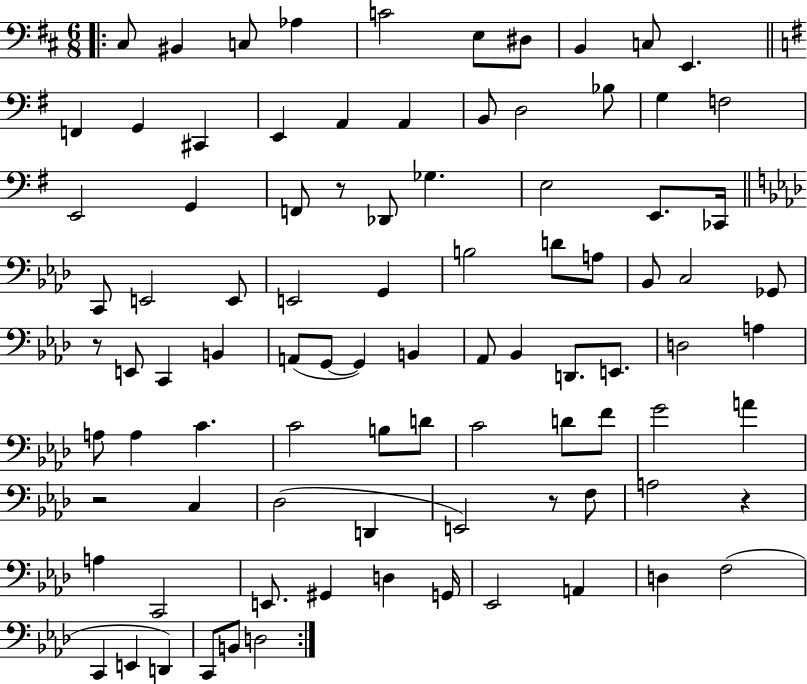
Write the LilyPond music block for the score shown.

{
  \clef bass
  \numericTimeSignature
  \time 6/8
  \key d \major
  \repeat volta 2 { \bar ".|:" cis8 bis,4 c8 aes4 | c'2 e8 dis8 | b,4 c8 e,4. | \bar "||" \break \key e \minor f,4 g,4 cis,4 | e,4 a,4 a,4 | b,8 d2 bes8 | g4 f2 | \break e,2 g,4 | f,8 r8 des,8 ges4. | e2 e,8. ces,16 | \bar "||" \break \key aes \major c,8 e,2 e,8 | e,2 g,4 | b2 d'8 a8 | bes,8 c2 ges,8 | \break r8 e,8 c,4 b,4 | a,8( g,8~ g,4) b,4 | aes,8 bes,4 d,8. e,8. | d2 a4 | \break a8 a4 c'4. | c'2 b8 d'8 | c'2 d'8 f'8 | g'2 a'4 | \break r2 c4 | des2( d,4 | e,2) r8 f8 | a2 r4 | \break a4 c,2 | e,8. gis,4 d4 g,16 | ees,2 a,4 | d4 f2( | \break c,4 e,4 d,4) | c,8 b,8 d2 | }
}